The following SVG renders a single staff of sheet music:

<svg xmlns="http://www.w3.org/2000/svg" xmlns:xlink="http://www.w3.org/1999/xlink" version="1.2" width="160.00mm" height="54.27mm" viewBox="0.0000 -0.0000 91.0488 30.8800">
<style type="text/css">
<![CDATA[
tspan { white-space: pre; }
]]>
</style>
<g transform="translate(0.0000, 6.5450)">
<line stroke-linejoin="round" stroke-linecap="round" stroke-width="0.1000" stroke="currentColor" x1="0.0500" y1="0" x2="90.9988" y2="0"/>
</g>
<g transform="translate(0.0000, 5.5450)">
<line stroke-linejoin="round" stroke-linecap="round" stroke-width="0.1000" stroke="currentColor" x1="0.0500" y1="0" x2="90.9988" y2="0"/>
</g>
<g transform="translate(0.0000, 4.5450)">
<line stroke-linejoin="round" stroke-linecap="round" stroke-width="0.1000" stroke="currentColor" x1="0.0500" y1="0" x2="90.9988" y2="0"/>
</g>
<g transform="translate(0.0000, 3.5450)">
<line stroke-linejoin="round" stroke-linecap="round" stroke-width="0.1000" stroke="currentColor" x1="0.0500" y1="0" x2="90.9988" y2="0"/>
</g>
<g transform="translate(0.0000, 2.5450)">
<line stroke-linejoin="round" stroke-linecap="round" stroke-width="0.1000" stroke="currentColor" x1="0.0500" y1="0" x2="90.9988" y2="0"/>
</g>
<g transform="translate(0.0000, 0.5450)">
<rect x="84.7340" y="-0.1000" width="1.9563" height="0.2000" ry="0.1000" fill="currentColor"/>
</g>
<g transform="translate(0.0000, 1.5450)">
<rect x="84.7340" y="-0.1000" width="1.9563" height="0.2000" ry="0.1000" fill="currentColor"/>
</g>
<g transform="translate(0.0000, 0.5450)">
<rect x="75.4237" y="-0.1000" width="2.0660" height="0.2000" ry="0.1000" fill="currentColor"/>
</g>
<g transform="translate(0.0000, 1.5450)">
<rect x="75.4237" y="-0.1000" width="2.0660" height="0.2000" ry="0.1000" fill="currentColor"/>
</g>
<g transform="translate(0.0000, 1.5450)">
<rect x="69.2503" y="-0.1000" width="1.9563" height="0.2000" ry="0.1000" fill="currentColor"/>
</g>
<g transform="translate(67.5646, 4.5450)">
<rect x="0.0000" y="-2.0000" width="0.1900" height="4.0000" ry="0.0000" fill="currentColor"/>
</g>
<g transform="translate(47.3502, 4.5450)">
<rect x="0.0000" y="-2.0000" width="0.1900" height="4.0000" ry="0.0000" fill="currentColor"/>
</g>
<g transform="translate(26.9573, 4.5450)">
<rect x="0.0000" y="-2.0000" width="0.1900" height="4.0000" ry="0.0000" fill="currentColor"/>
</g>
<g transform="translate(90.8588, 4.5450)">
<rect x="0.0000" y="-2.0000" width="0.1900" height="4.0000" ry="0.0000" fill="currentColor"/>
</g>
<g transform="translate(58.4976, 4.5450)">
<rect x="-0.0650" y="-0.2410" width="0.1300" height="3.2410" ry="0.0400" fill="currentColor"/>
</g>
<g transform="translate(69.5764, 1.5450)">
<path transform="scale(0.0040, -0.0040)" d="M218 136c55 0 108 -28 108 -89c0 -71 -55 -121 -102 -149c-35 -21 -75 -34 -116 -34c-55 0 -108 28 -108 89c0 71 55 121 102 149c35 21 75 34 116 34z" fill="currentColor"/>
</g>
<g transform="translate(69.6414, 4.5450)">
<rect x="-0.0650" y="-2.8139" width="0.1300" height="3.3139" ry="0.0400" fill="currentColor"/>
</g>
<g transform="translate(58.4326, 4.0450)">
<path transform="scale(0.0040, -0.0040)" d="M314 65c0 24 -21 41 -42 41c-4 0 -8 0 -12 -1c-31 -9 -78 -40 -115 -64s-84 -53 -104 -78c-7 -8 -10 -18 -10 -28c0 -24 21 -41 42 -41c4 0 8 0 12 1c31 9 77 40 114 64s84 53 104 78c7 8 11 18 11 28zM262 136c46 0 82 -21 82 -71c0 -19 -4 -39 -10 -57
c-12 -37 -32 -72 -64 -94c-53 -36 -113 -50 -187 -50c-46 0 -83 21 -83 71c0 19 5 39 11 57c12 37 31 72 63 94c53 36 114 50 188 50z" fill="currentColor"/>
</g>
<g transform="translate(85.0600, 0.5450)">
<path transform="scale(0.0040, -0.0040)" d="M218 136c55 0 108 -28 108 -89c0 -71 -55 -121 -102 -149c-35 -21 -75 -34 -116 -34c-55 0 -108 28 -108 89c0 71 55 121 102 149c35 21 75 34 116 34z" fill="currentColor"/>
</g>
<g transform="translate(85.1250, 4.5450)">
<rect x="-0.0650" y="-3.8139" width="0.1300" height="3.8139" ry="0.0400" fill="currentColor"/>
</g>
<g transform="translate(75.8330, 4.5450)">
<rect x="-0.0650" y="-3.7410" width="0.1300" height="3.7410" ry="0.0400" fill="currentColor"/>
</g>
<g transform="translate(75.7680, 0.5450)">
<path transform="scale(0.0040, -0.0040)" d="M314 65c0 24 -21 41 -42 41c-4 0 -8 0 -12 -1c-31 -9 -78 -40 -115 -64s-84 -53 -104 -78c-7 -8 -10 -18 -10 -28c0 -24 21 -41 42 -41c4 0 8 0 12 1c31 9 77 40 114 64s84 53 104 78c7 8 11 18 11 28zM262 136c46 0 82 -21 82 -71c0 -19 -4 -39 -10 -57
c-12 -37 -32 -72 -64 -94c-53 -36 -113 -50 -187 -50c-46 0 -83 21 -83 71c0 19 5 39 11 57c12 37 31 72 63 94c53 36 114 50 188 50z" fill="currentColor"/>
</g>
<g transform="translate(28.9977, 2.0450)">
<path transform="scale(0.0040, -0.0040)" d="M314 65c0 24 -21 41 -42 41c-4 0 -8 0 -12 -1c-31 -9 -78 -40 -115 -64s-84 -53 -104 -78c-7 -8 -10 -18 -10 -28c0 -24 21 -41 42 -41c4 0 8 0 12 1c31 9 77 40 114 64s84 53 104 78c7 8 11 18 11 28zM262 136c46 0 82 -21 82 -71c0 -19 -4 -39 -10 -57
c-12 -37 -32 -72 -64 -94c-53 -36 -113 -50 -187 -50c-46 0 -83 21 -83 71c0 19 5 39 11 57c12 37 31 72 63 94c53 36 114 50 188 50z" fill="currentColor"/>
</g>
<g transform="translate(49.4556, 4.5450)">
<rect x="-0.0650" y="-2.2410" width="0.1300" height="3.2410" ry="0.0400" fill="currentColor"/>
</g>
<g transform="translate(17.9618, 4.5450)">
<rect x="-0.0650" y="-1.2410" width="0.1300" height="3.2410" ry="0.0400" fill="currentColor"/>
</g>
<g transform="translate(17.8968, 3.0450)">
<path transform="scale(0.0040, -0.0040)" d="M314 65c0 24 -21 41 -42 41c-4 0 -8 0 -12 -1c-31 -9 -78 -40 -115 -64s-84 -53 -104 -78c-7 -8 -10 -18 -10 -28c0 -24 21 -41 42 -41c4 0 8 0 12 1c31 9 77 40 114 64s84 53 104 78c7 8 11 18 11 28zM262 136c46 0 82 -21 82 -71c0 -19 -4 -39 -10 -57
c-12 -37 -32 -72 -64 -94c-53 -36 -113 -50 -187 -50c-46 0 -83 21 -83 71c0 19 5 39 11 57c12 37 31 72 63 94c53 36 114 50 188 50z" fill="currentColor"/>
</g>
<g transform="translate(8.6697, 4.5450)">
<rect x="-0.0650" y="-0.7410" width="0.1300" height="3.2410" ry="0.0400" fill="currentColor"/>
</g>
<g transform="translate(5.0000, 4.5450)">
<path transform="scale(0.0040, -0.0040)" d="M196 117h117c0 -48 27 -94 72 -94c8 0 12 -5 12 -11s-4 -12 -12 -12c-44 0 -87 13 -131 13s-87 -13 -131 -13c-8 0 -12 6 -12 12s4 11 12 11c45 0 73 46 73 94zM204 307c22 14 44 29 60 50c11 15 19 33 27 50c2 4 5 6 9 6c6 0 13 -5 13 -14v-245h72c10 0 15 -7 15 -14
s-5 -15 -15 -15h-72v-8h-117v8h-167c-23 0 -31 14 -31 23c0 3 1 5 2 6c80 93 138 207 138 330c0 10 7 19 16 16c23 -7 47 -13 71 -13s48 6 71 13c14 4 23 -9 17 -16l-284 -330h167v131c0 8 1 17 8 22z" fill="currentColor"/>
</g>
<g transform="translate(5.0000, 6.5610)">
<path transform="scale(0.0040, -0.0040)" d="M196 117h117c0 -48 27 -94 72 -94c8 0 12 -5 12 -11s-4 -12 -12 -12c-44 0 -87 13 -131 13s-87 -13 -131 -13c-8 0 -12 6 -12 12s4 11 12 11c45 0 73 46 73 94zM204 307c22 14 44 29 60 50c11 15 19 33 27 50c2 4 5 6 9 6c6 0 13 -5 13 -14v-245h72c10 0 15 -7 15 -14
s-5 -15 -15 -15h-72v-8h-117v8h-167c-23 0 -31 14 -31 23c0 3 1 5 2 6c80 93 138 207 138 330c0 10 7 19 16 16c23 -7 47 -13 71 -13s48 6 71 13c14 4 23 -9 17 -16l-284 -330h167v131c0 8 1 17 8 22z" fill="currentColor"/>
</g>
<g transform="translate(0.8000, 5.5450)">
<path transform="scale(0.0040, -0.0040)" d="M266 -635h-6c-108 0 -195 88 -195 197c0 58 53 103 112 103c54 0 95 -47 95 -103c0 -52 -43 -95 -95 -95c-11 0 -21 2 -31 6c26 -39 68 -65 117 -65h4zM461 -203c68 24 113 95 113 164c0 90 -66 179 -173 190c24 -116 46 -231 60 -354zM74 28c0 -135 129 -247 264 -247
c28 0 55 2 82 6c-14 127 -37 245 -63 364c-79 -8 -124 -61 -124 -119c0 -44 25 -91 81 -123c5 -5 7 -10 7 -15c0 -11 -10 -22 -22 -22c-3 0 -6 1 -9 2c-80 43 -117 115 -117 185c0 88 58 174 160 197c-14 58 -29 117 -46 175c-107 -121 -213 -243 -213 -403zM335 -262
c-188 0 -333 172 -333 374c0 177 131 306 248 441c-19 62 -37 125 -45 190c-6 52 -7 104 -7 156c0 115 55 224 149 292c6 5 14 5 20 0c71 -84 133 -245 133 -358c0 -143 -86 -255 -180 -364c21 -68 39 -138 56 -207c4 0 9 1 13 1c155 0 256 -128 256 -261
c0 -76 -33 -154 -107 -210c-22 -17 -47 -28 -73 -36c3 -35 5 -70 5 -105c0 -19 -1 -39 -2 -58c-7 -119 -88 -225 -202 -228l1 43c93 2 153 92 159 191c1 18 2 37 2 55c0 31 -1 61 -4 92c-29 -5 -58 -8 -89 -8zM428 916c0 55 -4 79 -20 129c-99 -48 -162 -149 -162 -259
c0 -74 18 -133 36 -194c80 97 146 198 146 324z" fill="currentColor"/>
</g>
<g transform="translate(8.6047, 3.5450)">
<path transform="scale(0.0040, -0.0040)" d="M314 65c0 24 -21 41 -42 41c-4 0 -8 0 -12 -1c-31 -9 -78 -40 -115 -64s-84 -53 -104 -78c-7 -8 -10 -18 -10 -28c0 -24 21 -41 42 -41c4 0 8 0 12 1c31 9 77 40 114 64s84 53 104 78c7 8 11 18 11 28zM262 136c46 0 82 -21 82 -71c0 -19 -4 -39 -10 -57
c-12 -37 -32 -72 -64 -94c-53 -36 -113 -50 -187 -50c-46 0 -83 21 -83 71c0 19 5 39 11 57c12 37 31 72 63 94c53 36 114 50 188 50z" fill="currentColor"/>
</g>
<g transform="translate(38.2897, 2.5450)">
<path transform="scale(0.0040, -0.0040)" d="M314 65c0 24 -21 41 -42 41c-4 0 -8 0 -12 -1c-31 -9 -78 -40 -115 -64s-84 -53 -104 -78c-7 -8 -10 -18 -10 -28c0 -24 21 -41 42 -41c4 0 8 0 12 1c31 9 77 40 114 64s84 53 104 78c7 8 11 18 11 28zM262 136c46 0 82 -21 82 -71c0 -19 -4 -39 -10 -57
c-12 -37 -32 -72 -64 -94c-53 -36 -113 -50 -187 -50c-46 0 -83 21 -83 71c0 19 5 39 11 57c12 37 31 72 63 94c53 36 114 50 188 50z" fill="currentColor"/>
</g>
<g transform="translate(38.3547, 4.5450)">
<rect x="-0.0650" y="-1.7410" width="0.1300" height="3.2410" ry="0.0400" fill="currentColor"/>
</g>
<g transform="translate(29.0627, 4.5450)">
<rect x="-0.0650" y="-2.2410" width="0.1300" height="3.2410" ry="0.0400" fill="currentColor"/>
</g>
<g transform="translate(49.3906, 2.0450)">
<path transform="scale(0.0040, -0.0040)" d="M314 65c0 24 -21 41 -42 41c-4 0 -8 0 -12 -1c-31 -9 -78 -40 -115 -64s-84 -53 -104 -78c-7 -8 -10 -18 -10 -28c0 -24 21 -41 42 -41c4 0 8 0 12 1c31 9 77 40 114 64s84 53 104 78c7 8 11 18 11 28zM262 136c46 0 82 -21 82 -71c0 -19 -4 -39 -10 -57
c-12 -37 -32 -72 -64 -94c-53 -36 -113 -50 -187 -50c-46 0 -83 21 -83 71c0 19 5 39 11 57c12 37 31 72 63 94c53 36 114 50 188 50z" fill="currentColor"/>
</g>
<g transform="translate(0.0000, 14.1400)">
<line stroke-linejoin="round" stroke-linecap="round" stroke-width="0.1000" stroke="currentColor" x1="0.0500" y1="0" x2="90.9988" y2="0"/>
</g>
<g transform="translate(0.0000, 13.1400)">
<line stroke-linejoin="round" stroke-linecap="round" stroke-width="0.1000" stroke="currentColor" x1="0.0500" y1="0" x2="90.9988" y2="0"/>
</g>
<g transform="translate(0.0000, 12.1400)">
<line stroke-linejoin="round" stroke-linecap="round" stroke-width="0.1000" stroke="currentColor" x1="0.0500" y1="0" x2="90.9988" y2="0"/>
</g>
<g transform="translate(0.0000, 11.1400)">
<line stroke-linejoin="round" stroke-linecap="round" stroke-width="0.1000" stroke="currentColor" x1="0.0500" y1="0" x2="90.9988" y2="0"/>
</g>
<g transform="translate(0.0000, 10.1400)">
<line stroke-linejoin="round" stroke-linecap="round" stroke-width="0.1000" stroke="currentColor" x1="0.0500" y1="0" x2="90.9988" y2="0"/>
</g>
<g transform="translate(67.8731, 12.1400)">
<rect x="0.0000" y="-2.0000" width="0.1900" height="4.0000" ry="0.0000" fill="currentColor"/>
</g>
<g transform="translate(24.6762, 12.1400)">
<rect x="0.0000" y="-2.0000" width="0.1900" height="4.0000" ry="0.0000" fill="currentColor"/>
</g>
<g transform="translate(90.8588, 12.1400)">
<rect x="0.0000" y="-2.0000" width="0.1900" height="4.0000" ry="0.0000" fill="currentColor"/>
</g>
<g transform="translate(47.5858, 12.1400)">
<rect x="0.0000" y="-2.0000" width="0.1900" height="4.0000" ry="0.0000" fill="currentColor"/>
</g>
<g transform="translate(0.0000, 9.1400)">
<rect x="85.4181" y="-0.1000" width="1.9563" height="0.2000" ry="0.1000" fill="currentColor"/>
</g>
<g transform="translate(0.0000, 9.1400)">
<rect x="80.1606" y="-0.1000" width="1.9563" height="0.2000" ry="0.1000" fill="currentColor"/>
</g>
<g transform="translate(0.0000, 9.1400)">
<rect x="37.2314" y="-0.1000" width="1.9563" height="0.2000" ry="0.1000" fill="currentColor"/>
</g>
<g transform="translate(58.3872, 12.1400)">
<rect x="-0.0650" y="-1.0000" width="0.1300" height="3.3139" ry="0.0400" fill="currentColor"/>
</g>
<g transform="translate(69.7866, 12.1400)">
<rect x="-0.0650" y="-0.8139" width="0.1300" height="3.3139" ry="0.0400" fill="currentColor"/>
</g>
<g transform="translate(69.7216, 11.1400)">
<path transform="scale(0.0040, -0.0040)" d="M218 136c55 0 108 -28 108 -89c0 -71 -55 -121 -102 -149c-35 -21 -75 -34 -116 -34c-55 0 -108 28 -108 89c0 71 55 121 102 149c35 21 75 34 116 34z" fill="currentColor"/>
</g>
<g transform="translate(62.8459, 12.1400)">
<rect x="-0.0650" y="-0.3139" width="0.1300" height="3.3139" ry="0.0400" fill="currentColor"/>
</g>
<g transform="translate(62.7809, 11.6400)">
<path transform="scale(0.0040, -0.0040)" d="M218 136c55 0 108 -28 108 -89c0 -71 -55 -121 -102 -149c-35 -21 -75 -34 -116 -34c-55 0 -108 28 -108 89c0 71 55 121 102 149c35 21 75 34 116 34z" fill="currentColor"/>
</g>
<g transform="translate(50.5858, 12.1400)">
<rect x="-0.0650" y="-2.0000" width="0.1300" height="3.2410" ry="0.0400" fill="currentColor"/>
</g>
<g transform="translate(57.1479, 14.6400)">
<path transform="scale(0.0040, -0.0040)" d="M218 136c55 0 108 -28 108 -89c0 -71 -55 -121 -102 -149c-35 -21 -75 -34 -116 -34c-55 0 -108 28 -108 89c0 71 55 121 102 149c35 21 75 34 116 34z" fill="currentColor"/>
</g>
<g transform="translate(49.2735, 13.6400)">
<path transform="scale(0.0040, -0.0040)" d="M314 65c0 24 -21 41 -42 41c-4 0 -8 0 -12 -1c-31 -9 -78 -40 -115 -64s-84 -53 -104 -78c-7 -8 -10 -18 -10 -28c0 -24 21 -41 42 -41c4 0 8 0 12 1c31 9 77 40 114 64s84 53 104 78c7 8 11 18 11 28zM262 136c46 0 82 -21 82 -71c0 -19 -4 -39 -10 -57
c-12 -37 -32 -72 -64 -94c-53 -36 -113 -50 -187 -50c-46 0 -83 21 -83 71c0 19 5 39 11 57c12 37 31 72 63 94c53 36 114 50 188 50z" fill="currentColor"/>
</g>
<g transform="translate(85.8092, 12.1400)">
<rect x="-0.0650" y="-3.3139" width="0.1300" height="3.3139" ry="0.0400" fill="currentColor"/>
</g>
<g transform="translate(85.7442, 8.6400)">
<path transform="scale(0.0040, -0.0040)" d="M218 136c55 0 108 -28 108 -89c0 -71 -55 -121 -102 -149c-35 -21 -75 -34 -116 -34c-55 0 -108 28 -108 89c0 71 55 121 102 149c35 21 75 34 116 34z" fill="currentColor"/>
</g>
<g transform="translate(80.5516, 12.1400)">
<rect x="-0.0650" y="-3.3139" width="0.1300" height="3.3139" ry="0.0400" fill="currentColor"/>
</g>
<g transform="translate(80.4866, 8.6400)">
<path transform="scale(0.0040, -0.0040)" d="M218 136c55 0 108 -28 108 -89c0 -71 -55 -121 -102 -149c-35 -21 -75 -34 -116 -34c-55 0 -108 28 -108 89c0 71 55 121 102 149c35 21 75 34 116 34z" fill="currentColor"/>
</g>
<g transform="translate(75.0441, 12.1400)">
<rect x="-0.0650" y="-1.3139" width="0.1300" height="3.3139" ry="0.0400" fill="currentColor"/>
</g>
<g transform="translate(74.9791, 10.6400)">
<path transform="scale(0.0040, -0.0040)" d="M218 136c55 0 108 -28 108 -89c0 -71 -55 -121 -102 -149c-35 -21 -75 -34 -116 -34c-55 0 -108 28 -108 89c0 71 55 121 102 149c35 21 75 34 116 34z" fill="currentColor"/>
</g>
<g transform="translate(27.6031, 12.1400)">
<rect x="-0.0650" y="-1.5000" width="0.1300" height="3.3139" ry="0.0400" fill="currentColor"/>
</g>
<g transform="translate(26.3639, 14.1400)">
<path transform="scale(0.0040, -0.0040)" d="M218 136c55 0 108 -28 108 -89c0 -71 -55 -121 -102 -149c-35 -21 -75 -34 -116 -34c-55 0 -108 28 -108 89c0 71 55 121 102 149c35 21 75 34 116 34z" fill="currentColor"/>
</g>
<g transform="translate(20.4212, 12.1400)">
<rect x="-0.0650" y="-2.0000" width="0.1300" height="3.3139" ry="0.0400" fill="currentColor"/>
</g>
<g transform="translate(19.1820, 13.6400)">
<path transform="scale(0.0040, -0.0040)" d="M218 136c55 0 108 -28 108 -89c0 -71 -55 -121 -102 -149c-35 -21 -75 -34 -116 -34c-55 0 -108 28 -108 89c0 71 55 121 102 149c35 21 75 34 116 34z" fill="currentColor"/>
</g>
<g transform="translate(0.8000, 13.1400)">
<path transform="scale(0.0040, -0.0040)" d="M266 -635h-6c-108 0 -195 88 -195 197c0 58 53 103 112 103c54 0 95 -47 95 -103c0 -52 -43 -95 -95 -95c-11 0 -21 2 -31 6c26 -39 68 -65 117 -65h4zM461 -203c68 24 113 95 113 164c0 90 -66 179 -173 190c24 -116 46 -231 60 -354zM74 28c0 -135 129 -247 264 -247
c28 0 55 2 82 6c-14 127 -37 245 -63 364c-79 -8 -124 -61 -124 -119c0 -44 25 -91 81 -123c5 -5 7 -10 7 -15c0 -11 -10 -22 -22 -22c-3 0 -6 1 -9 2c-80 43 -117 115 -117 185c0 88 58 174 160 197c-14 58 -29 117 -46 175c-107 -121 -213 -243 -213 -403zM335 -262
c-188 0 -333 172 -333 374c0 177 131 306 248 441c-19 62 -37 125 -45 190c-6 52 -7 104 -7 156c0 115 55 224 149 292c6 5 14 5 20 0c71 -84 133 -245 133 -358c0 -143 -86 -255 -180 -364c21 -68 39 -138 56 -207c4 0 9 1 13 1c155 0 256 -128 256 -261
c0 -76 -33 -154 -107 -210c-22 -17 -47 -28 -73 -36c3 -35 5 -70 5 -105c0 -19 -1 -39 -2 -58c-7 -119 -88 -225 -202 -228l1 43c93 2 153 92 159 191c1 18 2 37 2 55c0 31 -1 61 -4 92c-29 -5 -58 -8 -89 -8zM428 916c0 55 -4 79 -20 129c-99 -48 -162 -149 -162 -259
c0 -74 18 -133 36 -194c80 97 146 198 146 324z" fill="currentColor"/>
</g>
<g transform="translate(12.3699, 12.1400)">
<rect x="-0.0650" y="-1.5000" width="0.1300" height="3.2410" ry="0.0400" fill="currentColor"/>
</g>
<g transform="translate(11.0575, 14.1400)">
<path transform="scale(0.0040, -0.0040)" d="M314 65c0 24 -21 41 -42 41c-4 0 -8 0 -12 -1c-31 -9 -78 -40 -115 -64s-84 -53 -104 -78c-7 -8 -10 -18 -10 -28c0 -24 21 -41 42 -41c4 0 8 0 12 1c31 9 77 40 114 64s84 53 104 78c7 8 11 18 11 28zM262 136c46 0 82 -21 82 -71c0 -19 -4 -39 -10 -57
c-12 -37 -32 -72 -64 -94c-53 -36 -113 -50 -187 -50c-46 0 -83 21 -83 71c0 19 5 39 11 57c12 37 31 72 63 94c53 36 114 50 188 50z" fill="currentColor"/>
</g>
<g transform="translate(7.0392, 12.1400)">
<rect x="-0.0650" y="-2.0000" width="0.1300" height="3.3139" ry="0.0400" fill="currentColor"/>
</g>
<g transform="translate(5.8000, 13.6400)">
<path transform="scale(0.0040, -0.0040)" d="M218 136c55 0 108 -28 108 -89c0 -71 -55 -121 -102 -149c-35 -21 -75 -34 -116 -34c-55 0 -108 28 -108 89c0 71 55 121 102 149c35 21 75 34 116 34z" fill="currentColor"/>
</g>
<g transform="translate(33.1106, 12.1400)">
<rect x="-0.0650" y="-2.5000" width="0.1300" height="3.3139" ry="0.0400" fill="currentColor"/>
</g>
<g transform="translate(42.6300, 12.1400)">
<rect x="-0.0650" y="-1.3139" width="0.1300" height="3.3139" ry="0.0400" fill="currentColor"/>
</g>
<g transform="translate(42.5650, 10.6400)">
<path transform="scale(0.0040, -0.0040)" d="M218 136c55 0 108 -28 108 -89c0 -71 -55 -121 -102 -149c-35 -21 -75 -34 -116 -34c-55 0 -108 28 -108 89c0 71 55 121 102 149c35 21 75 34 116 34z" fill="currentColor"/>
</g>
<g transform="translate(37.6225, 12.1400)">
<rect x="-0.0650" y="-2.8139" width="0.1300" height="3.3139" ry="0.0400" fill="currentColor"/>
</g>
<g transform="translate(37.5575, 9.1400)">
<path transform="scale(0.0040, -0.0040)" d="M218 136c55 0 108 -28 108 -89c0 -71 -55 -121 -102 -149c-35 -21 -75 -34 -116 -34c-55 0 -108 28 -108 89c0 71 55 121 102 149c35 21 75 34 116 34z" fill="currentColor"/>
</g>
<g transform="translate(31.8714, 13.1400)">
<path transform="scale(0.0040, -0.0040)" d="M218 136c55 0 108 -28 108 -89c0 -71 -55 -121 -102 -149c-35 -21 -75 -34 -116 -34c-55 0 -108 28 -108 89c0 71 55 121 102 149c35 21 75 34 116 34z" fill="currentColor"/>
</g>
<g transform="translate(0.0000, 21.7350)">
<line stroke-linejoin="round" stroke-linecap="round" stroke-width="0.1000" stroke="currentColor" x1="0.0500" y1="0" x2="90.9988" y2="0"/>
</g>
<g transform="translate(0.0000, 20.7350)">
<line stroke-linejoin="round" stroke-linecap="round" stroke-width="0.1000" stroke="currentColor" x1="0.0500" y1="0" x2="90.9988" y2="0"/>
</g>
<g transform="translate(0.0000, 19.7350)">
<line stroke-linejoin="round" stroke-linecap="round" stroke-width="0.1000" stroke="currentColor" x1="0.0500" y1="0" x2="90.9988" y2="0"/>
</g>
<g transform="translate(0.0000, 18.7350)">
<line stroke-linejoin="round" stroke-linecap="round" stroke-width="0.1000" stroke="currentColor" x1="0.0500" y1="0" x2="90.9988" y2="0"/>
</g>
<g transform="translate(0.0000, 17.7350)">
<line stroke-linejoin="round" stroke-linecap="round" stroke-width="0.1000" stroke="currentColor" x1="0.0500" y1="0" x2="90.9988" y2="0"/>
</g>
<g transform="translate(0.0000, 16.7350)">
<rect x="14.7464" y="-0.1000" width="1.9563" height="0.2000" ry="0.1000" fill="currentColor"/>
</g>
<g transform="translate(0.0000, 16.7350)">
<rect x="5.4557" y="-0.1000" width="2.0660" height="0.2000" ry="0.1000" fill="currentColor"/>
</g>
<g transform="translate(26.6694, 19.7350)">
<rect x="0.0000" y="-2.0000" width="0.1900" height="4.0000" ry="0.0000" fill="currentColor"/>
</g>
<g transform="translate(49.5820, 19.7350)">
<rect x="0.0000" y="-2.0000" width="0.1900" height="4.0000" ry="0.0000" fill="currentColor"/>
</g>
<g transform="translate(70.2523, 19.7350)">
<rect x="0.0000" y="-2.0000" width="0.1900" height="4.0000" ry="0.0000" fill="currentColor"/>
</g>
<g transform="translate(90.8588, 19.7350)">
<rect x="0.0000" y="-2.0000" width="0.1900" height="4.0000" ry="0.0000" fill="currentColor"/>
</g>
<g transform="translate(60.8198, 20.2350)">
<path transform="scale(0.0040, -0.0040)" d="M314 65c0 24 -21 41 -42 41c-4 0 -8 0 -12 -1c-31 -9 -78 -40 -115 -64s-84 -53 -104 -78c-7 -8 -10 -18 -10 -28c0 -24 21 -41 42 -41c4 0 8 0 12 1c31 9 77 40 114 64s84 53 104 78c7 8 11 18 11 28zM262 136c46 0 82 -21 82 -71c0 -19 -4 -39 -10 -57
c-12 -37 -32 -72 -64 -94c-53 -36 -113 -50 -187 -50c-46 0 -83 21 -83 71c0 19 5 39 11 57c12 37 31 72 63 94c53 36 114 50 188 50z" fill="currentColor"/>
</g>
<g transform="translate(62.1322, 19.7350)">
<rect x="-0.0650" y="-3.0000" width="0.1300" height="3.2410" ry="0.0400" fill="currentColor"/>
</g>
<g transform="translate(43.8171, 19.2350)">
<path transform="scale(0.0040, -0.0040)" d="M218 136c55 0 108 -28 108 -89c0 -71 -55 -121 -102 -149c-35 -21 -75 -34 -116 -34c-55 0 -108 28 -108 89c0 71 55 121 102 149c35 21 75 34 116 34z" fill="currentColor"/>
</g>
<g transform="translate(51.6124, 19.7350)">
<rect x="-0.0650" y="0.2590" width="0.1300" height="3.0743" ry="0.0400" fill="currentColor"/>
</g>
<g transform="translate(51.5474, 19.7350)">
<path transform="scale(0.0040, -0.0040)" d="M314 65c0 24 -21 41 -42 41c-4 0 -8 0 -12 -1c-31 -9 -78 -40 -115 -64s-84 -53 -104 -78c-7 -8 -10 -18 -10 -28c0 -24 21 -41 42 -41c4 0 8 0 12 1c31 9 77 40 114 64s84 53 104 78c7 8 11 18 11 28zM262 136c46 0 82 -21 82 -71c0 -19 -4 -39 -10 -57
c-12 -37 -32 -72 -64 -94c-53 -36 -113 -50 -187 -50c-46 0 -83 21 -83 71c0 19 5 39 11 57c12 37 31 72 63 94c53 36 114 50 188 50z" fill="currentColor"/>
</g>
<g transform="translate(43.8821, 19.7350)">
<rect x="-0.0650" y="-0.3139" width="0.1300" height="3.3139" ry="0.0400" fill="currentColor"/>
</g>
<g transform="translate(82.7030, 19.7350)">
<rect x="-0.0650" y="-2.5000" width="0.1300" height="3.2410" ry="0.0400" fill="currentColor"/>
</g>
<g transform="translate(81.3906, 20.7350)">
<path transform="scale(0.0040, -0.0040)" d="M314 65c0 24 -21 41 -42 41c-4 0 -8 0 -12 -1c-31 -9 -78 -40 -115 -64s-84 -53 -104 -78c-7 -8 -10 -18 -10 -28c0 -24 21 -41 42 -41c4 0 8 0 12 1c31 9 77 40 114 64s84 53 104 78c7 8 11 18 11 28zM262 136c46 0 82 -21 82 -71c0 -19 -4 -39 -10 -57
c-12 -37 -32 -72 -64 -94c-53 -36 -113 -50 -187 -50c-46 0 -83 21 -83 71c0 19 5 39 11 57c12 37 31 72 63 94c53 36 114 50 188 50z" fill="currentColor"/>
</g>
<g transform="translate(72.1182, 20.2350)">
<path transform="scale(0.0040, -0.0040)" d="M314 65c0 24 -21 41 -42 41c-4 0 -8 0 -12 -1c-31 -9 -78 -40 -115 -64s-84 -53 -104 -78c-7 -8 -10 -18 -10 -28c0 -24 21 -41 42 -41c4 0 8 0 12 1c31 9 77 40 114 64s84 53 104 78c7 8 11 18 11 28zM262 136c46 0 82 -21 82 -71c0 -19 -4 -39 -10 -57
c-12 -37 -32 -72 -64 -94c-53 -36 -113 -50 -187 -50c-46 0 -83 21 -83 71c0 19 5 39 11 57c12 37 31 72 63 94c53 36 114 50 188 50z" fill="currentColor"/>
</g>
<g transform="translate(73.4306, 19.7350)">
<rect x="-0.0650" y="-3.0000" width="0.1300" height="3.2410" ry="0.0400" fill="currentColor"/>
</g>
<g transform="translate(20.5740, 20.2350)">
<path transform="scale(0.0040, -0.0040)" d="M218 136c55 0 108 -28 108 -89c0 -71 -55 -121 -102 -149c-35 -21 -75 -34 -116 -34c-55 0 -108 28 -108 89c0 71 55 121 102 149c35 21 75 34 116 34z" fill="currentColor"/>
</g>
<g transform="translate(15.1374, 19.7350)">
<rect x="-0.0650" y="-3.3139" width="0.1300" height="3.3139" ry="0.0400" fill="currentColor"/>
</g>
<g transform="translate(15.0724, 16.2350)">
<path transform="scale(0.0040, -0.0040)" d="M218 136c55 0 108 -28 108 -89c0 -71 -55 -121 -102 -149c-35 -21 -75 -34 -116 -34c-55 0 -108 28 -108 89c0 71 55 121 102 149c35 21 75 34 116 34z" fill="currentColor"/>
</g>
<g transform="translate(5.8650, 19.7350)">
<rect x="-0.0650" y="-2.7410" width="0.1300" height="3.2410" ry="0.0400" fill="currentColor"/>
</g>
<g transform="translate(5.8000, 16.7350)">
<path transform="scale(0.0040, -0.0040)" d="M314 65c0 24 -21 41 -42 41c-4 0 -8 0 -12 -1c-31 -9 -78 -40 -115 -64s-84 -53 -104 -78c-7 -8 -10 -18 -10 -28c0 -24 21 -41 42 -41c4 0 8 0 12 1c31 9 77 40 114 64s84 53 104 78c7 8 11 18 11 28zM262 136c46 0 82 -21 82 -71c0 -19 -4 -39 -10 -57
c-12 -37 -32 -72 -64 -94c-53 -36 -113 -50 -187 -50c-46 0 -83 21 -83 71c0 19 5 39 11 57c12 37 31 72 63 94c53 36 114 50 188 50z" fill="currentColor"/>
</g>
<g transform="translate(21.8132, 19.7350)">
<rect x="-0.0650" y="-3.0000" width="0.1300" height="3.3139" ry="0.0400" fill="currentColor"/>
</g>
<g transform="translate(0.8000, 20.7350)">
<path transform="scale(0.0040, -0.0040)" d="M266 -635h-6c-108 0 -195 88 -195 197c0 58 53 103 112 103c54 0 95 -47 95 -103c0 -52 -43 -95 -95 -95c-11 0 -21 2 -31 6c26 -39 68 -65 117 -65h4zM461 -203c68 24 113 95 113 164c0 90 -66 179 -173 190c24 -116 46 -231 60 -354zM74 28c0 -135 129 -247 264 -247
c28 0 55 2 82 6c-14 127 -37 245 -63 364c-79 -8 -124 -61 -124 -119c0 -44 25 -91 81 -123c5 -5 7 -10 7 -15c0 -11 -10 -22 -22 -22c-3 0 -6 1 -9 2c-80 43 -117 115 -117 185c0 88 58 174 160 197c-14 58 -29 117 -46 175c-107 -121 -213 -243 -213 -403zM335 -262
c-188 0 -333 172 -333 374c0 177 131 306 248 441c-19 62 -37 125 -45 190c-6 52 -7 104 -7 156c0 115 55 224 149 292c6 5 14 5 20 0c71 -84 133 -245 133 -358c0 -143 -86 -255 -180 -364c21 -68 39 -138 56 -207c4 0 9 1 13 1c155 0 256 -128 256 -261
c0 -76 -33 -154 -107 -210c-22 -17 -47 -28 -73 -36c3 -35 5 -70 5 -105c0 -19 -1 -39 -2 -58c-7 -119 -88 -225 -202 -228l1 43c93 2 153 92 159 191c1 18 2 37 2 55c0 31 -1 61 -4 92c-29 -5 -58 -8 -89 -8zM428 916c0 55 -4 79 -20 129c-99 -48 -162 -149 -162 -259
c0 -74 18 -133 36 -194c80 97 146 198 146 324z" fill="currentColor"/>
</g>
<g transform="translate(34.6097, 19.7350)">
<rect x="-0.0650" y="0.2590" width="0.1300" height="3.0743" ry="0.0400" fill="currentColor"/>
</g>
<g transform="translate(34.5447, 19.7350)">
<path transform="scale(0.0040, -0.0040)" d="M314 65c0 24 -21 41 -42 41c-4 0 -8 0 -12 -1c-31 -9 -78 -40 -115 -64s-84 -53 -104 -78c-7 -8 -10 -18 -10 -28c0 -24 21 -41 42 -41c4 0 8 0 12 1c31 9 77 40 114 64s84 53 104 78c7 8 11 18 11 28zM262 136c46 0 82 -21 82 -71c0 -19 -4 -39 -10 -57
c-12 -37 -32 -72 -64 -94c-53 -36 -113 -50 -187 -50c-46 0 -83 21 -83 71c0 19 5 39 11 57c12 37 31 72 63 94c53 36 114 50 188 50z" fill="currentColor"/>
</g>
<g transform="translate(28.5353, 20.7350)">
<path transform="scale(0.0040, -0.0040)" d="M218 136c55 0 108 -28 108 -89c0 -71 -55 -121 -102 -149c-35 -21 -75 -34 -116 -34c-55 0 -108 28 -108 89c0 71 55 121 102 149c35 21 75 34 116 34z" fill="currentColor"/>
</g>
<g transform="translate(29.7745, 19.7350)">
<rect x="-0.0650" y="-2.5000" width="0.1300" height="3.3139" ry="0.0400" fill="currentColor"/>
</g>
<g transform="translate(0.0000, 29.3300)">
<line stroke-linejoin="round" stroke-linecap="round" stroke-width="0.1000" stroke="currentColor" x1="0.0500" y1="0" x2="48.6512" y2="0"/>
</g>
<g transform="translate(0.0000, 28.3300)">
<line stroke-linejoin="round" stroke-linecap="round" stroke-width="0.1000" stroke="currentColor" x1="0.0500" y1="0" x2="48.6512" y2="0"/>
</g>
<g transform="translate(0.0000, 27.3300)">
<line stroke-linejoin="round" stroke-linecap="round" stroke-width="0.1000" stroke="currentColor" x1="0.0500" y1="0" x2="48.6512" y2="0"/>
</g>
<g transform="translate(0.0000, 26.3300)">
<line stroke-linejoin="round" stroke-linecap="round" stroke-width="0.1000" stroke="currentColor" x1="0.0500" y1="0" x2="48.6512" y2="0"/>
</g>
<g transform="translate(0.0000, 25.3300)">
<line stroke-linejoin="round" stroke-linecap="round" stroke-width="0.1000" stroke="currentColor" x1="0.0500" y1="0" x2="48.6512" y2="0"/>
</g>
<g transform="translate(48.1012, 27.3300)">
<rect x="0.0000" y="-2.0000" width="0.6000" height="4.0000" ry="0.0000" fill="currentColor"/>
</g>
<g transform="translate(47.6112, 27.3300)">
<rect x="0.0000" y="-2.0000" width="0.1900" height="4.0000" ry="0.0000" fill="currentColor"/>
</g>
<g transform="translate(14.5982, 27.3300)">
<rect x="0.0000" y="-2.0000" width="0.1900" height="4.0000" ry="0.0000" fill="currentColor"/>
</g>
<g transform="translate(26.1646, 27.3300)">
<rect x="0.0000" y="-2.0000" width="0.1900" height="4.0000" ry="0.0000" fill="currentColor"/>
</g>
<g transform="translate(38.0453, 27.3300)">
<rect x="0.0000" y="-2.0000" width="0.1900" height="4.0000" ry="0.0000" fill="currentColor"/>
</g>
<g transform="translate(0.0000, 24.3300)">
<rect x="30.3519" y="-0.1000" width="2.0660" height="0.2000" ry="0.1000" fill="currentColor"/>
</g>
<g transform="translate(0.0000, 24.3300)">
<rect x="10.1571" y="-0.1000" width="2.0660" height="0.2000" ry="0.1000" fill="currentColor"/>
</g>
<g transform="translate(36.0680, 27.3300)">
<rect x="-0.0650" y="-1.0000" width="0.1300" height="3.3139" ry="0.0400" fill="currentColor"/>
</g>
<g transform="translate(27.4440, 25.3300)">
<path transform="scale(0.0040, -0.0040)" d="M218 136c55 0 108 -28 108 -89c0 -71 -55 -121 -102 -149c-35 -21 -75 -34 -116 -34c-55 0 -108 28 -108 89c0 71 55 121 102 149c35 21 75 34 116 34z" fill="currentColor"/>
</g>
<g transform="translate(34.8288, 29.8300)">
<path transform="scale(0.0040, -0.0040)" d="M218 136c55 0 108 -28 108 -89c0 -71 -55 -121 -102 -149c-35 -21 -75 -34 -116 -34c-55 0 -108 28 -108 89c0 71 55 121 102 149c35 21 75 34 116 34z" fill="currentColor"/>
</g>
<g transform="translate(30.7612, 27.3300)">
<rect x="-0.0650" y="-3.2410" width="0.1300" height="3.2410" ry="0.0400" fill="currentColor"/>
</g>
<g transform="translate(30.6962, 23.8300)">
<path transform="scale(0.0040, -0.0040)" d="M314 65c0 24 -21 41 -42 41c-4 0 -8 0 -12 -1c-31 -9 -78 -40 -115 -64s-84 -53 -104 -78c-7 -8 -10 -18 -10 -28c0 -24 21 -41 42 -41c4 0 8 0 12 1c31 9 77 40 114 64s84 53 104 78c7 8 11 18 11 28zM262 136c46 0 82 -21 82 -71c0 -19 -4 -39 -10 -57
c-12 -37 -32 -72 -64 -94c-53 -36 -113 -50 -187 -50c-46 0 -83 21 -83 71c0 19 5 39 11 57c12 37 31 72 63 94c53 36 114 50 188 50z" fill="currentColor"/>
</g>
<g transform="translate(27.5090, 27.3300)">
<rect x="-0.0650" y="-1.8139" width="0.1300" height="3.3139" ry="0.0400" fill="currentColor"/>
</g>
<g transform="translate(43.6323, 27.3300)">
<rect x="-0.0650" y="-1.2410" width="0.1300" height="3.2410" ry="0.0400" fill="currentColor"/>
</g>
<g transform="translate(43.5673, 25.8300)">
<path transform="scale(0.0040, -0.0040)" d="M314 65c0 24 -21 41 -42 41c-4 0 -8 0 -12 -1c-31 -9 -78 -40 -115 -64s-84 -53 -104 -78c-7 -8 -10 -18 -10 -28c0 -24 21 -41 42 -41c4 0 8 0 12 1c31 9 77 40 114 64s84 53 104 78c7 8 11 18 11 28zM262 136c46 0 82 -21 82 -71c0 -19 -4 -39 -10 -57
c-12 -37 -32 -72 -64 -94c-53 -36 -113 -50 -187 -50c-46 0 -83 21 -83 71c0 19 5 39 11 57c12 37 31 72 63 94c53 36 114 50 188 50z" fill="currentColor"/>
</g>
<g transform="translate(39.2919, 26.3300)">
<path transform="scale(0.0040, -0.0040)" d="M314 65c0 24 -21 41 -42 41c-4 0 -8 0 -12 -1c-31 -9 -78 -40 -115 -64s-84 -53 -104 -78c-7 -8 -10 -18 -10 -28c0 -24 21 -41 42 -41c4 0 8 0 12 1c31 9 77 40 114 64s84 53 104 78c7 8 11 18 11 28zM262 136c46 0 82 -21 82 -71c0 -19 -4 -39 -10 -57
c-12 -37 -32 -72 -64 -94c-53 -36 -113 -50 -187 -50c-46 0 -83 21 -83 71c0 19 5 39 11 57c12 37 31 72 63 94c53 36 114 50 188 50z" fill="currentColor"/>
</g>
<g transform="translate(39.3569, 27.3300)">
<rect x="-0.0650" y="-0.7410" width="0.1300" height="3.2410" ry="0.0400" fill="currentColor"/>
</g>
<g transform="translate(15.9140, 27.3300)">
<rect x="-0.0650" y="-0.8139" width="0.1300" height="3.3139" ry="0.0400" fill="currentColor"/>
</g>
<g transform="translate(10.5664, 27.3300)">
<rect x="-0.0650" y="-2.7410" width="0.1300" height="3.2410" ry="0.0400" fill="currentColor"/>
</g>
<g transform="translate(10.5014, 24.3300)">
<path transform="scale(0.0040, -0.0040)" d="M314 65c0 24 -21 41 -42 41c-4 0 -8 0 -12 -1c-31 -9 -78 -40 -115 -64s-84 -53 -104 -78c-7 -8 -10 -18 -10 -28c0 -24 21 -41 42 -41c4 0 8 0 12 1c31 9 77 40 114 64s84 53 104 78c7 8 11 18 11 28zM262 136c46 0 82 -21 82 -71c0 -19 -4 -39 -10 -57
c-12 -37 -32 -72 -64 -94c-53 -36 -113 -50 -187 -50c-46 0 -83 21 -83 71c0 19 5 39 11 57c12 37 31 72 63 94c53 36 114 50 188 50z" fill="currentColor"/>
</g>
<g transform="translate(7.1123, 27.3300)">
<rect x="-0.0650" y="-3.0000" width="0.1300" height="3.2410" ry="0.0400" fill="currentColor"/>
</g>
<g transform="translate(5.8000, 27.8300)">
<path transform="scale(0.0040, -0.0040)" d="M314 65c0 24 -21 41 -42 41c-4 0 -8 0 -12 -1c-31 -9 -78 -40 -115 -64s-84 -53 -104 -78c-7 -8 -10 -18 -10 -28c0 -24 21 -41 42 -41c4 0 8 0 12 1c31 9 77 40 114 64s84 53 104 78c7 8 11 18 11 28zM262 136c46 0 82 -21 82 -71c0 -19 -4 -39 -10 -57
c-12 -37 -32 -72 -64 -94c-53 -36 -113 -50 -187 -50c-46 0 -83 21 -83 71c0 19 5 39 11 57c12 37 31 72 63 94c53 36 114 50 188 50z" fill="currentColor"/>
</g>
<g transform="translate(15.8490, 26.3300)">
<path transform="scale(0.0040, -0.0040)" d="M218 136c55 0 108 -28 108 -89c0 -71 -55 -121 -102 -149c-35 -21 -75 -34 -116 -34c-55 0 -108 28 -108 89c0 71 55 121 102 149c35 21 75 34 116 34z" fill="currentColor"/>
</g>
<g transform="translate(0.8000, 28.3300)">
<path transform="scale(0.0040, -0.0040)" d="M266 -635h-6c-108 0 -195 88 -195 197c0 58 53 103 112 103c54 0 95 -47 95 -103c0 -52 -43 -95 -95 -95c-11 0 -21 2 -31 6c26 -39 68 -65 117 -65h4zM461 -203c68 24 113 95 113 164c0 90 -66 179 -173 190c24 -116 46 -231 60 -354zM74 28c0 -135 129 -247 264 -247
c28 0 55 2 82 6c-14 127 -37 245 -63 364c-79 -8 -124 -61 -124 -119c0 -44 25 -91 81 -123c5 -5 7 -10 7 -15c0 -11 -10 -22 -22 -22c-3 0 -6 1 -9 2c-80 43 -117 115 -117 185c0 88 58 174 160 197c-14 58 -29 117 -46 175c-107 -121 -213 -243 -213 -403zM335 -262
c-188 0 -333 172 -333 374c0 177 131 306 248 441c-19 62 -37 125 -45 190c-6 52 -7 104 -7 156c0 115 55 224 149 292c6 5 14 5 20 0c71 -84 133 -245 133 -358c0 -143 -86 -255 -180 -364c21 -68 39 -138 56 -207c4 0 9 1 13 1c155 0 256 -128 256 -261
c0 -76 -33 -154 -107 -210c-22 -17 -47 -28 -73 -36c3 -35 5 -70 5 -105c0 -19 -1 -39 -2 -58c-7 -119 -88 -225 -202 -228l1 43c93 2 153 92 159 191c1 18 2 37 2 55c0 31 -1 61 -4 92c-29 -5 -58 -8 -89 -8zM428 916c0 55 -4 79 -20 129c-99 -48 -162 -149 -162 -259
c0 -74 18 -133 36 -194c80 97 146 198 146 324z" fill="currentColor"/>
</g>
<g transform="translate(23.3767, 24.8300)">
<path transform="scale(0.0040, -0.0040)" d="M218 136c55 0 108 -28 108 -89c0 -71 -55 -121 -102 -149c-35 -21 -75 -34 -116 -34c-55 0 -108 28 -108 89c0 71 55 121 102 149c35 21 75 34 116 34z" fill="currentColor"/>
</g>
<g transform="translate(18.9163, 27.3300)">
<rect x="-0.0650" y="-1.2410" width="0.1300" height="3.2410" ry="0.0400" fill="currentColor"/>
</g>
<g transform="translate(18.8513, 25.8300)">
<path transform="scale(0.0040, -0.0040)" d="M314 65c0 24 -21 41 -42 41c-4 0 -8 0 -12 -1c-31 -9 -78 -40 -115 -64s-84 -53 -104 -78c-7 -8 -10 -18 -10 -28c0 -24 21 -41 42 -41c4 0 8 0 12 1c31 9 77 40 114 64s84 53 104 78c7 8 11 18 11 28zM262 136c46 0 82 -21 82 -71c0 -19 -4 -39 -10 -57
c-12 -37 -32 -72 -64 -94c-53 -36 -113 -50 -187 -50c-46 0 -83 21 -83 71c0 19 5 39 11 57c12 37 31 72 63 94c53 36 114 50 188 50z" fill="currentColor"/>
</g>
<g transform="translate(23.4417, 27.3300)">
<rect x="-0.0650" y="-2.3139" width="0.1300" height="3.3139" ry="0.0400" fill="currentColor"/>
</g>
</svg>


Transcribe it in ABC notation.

X:1
T:
M:4/4
L:1/8
K:C
d4 e4 | g4 f4 | g4 c4 | a2 c'4 c'2 |
F2 E4 F2 | E2 G2 a2 e2 | F4 D2 c2 | d2 e2 b2 b2 |
a4 b2 A2 | G2 B4 c2 | B4 A4 | A4 G4 |
A4 a4 | d2 e4 g2 | f2 b4 D2 | d4 e4 |]